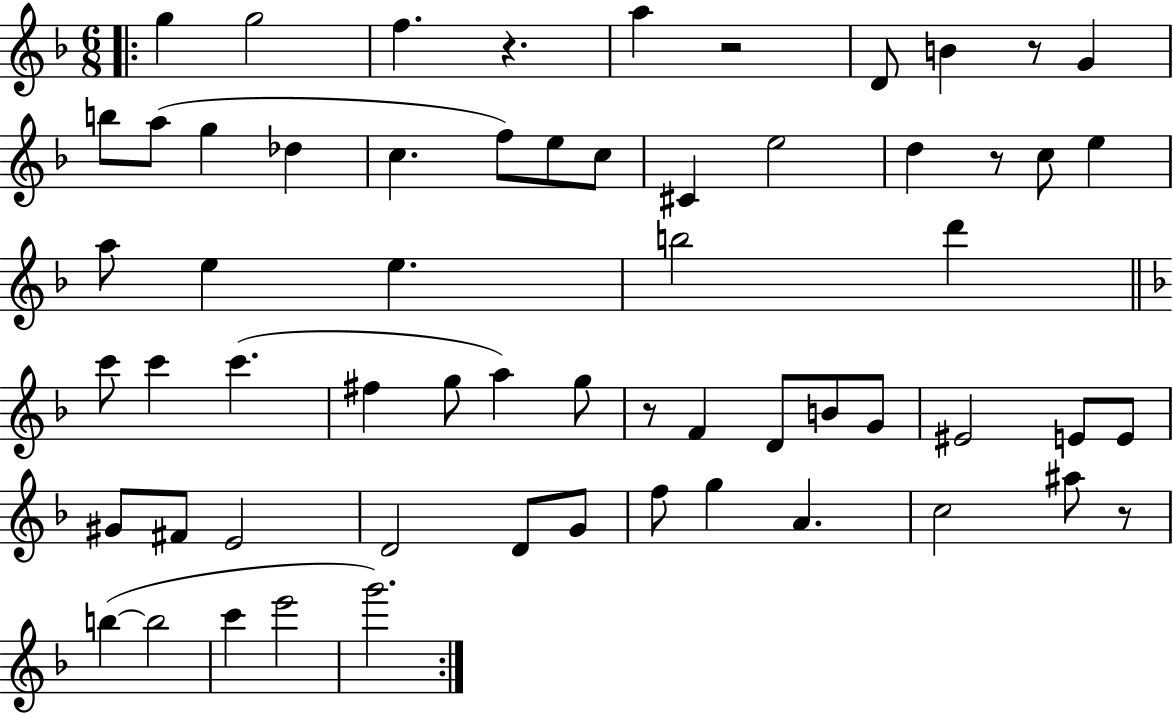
{
  \clef treble
  \numericTimeSignature
  \time 6/8
  \key f \major
  \repeat volta 2 { \bar ".|:" g''4 g''2 | f''4. r4. | a''4 r2 | d'8 b'4 r8 g'4 | \break b''8 a''8( g''4 des''4 | c''4. f''8) e''8 c''8 | cis'4 e''2 | d''4 r8 c''8 e''4 | \break a''8 e''4 e''4. | b''2 d'''4 | \bar "||" \break \key f \major c'''8 c'''4 c'''4.( | fis''4 g''8 a''4) g''8 | r8 f'4 d'8 b'8 g'8 | eis'2 e'8 e'8 | \break gis'8 fis'8 e'2 | d'2 d'8 g'8 | f''8 g''4 a'4. | c''2 ais''8 r8 | \break b''4~( b''2 | c'''4 e'''2 | g'''2.) | }
}